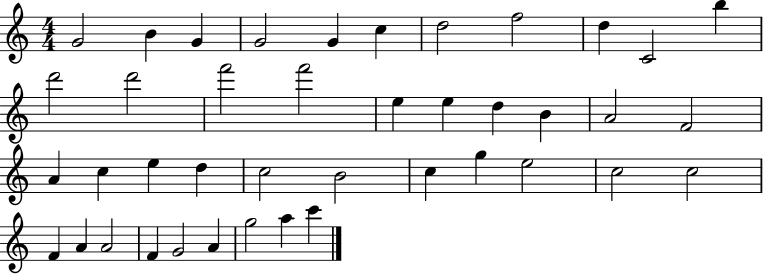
{
  \clef treble
  \numericTimeSignature
  \time 4/4
  \key c \major
  g'2 b'4 g'4 | g'2 g'4 c''4 | d''2 f''2 | d''4 c'2 b''4 | \break d'''2 d'''2 | f'''2 f'''2 | e''4 e''4 d''4 b'4 | a'2 f'2 | \break a'4 c''4 e''4 d''4 | c''2 b'2 | c''4 g''4 e''2 | c''2 c''2 | \break f'4 a'4 a'2 | f'4 g'2 a'4 | g''2 a''4 c'''4 | \bar "|."
}